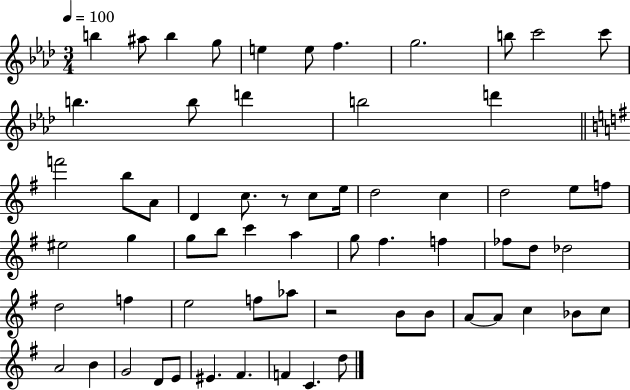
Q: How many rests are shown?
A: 2